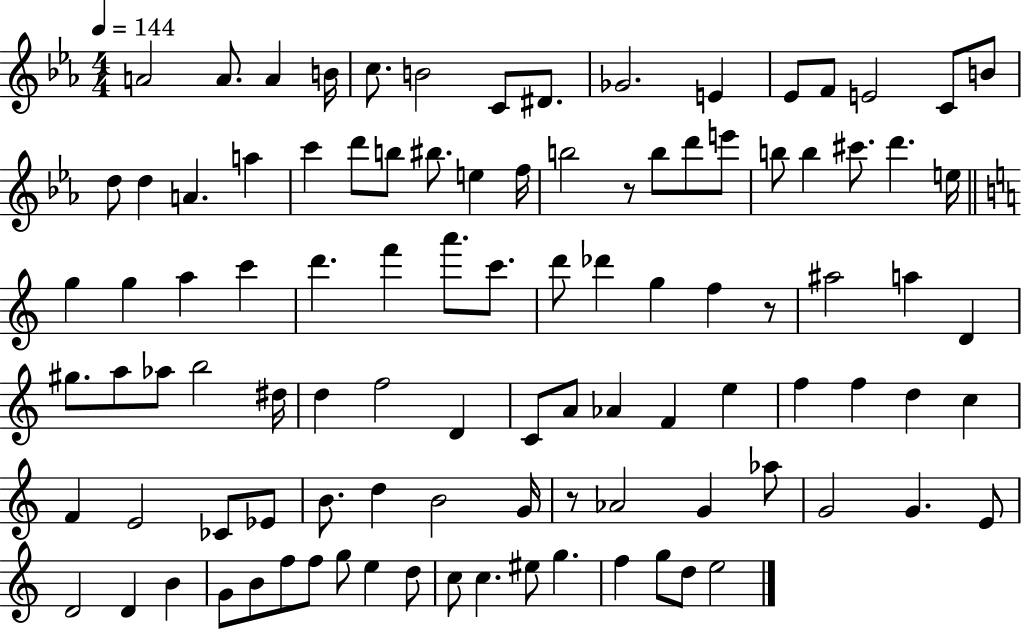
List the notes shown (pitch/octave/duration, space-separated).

A4/h A4/e. A4/q B4/s C5/e. B4/h C4/e D#4/e. Gb4/h. E4/q Eb4/e F4/e E4/h C4/e B4/e D5/e D5/q A4/q. A5/q C6/q D6/e B5/e B#5/e. E5/q F5/s B5/h R/e B5/e D6/e E6/e B5/e B5/q C#6/e. D6/q. E5/s G5/q G5/q A5/q C6/q D6/q. F6/q A6/e. C6/e. D6/e Db6/q G5/q F5/q R/e A#5/h A5/q D4/q G#5/e. A5/e Ab5/e B5/h D#5/s D5/q F5/h D4/q C4/e A4/e Ab4/q F4/q E5/q F5/q F5/q D5/q C5/q F4/q E4/h Cb4/e Eb4/e B4/e. D5/q B4/h G4/s R/e Ab4/h G4/q Ab5/e G4/h G4/q. E4/e D4/h D4/q B4/q G4/e B4/e F5/e F5/e G5/e E5/q D5/e C5/e C5/q. E#5/e G5/q. F5/q G5/e D5/e E5/h